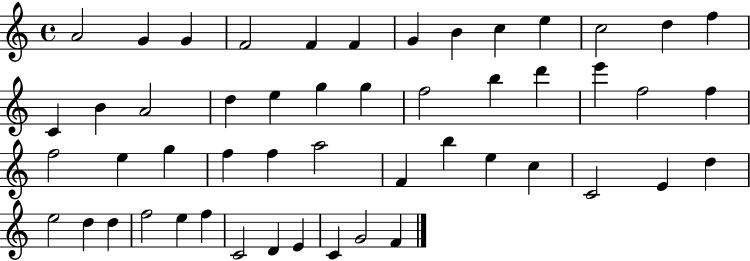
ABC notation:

X:1
T:
M:C
L:1/8
K:C
A4 G2 G2 | F4 F2 F2 | G2 B2 c2 e2 | c4 d2 f2 |
C2 B2 A4 | d2 e2 g2 g2 | f4 b2 d'2 | e'2 f4 f2 |
f4 e2 g2 | f2 f2 a4 | F2 b2 e2 c2 | C4 E2 d2 |
e4 d2 d2 | f4 e2 f2 | C4 D2 E2 | C2 G4 F2 |]